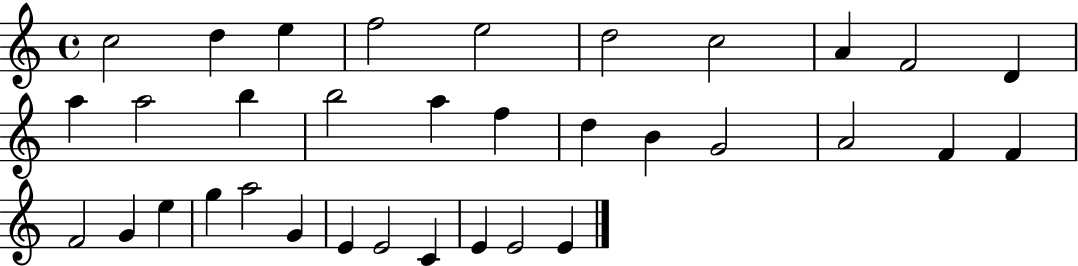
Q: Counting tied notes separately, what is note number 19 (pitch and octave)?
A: G4